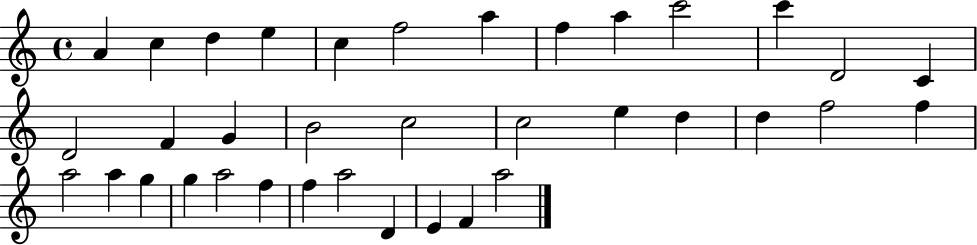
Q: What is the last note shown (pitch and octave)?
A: A5